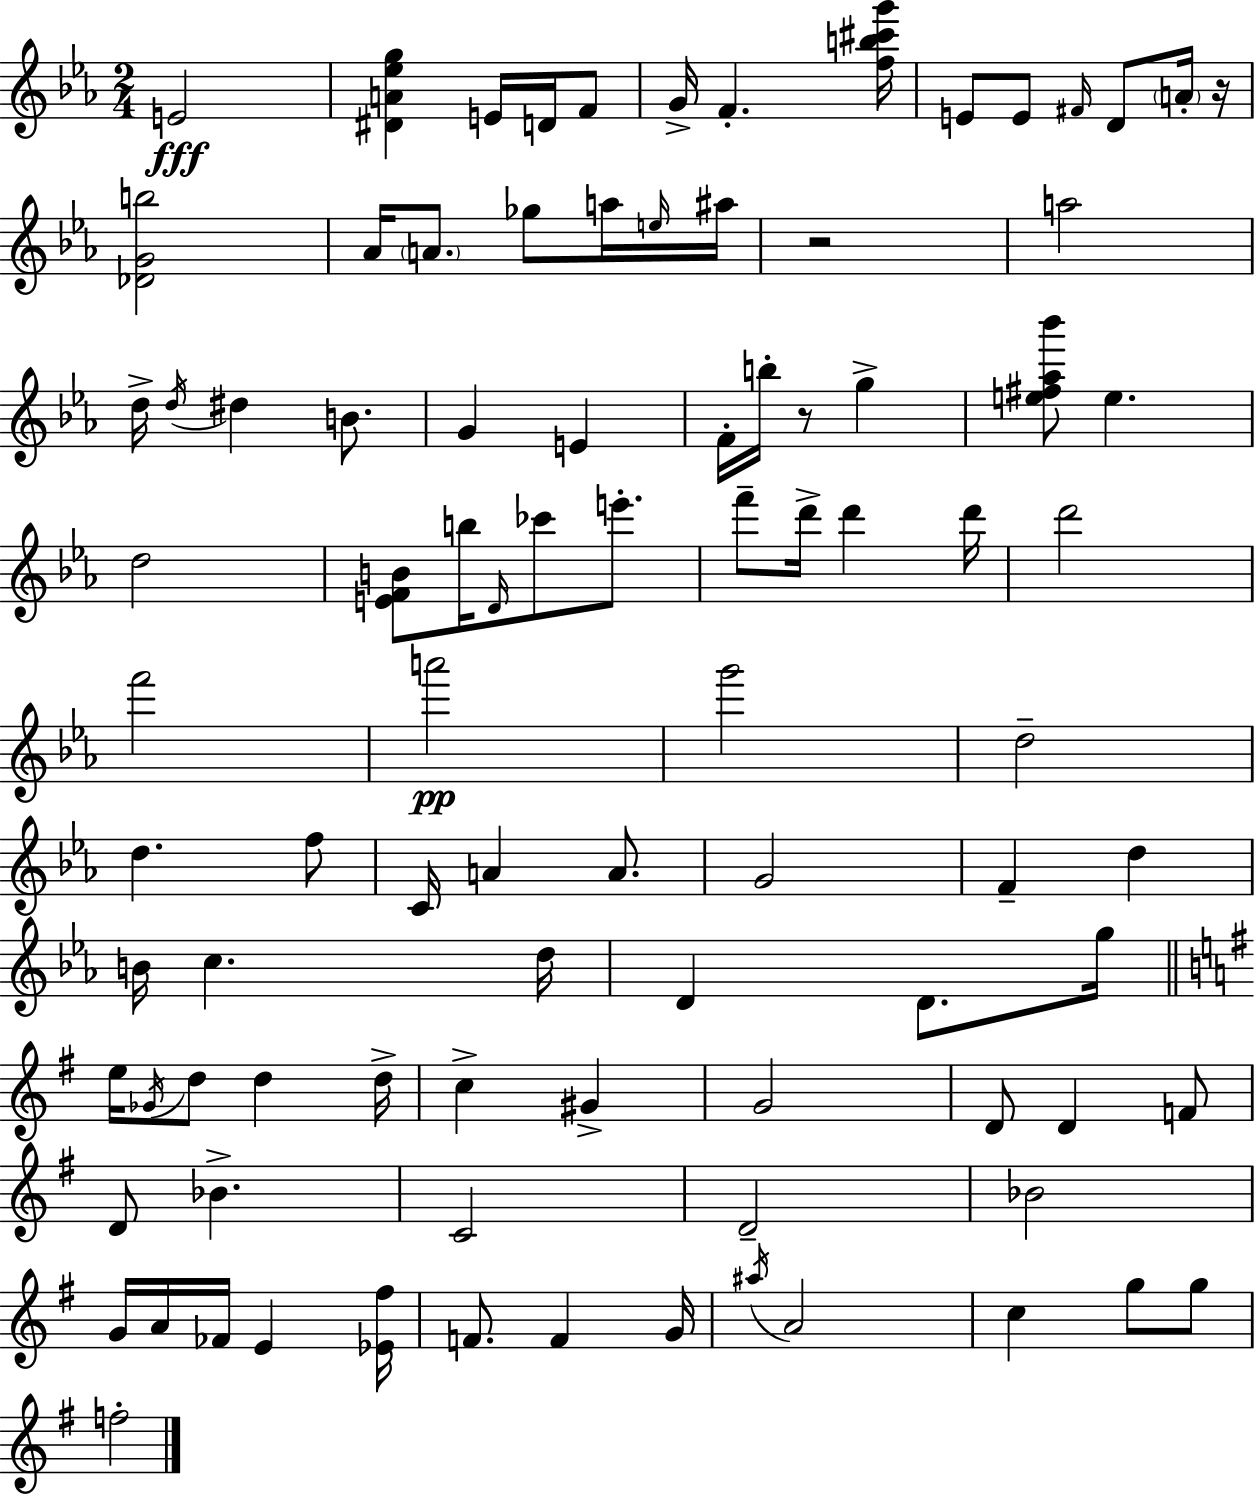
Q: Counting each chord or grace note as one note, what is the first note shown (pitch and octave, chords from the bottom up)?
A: E4